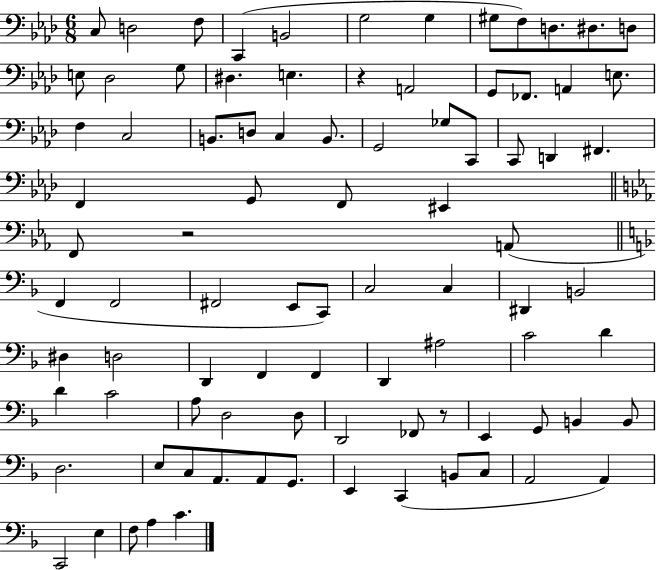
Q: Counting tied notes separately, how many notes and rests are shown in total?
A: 89